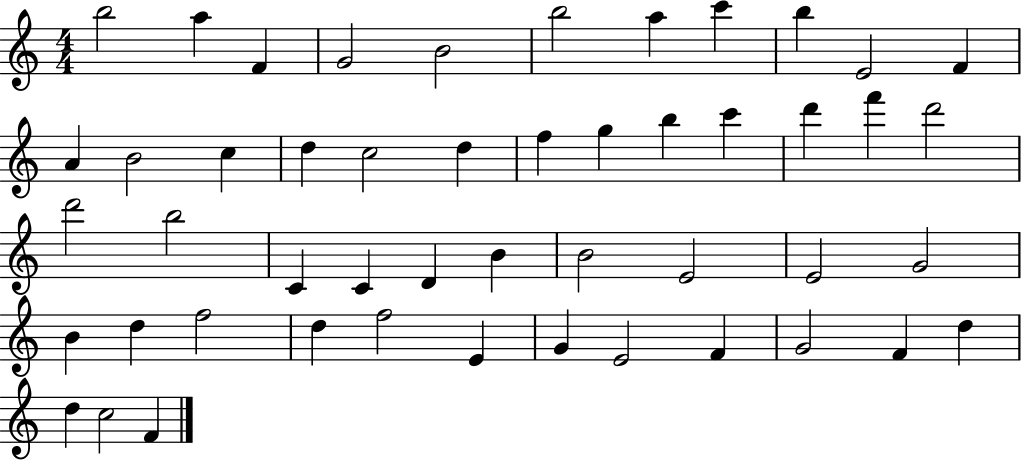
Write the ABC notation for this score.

X:1
T:
M:4/4
L:1/8
K:C
b4 a2 F2 | G4 B4 | b4 a2 c'2 | b2 E4 F2 |
A2 B4 c2 | d2 c4 d2 | f2 g2 b2 c'2 | d'2 f'2 d'4 |
d'4 b4 | C2 C2 D2 B2 | B4 E4 | E4 G4 |
B2 d2 f4 | d2 f4 E2 | G2 E4 F2 | G4 F2 d2 |
d2 c4 F2 |]